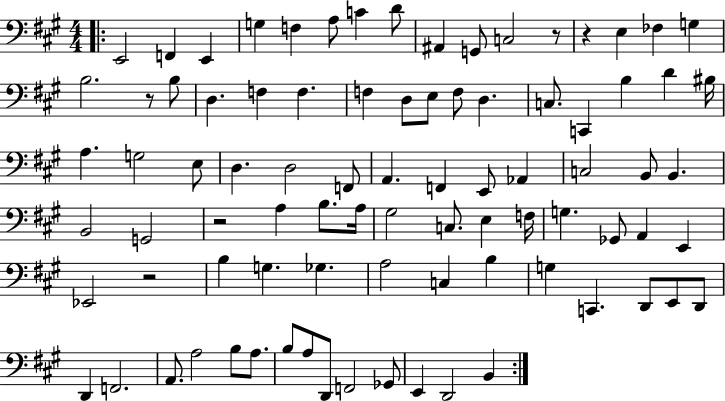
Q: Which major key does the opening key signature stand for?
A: A major